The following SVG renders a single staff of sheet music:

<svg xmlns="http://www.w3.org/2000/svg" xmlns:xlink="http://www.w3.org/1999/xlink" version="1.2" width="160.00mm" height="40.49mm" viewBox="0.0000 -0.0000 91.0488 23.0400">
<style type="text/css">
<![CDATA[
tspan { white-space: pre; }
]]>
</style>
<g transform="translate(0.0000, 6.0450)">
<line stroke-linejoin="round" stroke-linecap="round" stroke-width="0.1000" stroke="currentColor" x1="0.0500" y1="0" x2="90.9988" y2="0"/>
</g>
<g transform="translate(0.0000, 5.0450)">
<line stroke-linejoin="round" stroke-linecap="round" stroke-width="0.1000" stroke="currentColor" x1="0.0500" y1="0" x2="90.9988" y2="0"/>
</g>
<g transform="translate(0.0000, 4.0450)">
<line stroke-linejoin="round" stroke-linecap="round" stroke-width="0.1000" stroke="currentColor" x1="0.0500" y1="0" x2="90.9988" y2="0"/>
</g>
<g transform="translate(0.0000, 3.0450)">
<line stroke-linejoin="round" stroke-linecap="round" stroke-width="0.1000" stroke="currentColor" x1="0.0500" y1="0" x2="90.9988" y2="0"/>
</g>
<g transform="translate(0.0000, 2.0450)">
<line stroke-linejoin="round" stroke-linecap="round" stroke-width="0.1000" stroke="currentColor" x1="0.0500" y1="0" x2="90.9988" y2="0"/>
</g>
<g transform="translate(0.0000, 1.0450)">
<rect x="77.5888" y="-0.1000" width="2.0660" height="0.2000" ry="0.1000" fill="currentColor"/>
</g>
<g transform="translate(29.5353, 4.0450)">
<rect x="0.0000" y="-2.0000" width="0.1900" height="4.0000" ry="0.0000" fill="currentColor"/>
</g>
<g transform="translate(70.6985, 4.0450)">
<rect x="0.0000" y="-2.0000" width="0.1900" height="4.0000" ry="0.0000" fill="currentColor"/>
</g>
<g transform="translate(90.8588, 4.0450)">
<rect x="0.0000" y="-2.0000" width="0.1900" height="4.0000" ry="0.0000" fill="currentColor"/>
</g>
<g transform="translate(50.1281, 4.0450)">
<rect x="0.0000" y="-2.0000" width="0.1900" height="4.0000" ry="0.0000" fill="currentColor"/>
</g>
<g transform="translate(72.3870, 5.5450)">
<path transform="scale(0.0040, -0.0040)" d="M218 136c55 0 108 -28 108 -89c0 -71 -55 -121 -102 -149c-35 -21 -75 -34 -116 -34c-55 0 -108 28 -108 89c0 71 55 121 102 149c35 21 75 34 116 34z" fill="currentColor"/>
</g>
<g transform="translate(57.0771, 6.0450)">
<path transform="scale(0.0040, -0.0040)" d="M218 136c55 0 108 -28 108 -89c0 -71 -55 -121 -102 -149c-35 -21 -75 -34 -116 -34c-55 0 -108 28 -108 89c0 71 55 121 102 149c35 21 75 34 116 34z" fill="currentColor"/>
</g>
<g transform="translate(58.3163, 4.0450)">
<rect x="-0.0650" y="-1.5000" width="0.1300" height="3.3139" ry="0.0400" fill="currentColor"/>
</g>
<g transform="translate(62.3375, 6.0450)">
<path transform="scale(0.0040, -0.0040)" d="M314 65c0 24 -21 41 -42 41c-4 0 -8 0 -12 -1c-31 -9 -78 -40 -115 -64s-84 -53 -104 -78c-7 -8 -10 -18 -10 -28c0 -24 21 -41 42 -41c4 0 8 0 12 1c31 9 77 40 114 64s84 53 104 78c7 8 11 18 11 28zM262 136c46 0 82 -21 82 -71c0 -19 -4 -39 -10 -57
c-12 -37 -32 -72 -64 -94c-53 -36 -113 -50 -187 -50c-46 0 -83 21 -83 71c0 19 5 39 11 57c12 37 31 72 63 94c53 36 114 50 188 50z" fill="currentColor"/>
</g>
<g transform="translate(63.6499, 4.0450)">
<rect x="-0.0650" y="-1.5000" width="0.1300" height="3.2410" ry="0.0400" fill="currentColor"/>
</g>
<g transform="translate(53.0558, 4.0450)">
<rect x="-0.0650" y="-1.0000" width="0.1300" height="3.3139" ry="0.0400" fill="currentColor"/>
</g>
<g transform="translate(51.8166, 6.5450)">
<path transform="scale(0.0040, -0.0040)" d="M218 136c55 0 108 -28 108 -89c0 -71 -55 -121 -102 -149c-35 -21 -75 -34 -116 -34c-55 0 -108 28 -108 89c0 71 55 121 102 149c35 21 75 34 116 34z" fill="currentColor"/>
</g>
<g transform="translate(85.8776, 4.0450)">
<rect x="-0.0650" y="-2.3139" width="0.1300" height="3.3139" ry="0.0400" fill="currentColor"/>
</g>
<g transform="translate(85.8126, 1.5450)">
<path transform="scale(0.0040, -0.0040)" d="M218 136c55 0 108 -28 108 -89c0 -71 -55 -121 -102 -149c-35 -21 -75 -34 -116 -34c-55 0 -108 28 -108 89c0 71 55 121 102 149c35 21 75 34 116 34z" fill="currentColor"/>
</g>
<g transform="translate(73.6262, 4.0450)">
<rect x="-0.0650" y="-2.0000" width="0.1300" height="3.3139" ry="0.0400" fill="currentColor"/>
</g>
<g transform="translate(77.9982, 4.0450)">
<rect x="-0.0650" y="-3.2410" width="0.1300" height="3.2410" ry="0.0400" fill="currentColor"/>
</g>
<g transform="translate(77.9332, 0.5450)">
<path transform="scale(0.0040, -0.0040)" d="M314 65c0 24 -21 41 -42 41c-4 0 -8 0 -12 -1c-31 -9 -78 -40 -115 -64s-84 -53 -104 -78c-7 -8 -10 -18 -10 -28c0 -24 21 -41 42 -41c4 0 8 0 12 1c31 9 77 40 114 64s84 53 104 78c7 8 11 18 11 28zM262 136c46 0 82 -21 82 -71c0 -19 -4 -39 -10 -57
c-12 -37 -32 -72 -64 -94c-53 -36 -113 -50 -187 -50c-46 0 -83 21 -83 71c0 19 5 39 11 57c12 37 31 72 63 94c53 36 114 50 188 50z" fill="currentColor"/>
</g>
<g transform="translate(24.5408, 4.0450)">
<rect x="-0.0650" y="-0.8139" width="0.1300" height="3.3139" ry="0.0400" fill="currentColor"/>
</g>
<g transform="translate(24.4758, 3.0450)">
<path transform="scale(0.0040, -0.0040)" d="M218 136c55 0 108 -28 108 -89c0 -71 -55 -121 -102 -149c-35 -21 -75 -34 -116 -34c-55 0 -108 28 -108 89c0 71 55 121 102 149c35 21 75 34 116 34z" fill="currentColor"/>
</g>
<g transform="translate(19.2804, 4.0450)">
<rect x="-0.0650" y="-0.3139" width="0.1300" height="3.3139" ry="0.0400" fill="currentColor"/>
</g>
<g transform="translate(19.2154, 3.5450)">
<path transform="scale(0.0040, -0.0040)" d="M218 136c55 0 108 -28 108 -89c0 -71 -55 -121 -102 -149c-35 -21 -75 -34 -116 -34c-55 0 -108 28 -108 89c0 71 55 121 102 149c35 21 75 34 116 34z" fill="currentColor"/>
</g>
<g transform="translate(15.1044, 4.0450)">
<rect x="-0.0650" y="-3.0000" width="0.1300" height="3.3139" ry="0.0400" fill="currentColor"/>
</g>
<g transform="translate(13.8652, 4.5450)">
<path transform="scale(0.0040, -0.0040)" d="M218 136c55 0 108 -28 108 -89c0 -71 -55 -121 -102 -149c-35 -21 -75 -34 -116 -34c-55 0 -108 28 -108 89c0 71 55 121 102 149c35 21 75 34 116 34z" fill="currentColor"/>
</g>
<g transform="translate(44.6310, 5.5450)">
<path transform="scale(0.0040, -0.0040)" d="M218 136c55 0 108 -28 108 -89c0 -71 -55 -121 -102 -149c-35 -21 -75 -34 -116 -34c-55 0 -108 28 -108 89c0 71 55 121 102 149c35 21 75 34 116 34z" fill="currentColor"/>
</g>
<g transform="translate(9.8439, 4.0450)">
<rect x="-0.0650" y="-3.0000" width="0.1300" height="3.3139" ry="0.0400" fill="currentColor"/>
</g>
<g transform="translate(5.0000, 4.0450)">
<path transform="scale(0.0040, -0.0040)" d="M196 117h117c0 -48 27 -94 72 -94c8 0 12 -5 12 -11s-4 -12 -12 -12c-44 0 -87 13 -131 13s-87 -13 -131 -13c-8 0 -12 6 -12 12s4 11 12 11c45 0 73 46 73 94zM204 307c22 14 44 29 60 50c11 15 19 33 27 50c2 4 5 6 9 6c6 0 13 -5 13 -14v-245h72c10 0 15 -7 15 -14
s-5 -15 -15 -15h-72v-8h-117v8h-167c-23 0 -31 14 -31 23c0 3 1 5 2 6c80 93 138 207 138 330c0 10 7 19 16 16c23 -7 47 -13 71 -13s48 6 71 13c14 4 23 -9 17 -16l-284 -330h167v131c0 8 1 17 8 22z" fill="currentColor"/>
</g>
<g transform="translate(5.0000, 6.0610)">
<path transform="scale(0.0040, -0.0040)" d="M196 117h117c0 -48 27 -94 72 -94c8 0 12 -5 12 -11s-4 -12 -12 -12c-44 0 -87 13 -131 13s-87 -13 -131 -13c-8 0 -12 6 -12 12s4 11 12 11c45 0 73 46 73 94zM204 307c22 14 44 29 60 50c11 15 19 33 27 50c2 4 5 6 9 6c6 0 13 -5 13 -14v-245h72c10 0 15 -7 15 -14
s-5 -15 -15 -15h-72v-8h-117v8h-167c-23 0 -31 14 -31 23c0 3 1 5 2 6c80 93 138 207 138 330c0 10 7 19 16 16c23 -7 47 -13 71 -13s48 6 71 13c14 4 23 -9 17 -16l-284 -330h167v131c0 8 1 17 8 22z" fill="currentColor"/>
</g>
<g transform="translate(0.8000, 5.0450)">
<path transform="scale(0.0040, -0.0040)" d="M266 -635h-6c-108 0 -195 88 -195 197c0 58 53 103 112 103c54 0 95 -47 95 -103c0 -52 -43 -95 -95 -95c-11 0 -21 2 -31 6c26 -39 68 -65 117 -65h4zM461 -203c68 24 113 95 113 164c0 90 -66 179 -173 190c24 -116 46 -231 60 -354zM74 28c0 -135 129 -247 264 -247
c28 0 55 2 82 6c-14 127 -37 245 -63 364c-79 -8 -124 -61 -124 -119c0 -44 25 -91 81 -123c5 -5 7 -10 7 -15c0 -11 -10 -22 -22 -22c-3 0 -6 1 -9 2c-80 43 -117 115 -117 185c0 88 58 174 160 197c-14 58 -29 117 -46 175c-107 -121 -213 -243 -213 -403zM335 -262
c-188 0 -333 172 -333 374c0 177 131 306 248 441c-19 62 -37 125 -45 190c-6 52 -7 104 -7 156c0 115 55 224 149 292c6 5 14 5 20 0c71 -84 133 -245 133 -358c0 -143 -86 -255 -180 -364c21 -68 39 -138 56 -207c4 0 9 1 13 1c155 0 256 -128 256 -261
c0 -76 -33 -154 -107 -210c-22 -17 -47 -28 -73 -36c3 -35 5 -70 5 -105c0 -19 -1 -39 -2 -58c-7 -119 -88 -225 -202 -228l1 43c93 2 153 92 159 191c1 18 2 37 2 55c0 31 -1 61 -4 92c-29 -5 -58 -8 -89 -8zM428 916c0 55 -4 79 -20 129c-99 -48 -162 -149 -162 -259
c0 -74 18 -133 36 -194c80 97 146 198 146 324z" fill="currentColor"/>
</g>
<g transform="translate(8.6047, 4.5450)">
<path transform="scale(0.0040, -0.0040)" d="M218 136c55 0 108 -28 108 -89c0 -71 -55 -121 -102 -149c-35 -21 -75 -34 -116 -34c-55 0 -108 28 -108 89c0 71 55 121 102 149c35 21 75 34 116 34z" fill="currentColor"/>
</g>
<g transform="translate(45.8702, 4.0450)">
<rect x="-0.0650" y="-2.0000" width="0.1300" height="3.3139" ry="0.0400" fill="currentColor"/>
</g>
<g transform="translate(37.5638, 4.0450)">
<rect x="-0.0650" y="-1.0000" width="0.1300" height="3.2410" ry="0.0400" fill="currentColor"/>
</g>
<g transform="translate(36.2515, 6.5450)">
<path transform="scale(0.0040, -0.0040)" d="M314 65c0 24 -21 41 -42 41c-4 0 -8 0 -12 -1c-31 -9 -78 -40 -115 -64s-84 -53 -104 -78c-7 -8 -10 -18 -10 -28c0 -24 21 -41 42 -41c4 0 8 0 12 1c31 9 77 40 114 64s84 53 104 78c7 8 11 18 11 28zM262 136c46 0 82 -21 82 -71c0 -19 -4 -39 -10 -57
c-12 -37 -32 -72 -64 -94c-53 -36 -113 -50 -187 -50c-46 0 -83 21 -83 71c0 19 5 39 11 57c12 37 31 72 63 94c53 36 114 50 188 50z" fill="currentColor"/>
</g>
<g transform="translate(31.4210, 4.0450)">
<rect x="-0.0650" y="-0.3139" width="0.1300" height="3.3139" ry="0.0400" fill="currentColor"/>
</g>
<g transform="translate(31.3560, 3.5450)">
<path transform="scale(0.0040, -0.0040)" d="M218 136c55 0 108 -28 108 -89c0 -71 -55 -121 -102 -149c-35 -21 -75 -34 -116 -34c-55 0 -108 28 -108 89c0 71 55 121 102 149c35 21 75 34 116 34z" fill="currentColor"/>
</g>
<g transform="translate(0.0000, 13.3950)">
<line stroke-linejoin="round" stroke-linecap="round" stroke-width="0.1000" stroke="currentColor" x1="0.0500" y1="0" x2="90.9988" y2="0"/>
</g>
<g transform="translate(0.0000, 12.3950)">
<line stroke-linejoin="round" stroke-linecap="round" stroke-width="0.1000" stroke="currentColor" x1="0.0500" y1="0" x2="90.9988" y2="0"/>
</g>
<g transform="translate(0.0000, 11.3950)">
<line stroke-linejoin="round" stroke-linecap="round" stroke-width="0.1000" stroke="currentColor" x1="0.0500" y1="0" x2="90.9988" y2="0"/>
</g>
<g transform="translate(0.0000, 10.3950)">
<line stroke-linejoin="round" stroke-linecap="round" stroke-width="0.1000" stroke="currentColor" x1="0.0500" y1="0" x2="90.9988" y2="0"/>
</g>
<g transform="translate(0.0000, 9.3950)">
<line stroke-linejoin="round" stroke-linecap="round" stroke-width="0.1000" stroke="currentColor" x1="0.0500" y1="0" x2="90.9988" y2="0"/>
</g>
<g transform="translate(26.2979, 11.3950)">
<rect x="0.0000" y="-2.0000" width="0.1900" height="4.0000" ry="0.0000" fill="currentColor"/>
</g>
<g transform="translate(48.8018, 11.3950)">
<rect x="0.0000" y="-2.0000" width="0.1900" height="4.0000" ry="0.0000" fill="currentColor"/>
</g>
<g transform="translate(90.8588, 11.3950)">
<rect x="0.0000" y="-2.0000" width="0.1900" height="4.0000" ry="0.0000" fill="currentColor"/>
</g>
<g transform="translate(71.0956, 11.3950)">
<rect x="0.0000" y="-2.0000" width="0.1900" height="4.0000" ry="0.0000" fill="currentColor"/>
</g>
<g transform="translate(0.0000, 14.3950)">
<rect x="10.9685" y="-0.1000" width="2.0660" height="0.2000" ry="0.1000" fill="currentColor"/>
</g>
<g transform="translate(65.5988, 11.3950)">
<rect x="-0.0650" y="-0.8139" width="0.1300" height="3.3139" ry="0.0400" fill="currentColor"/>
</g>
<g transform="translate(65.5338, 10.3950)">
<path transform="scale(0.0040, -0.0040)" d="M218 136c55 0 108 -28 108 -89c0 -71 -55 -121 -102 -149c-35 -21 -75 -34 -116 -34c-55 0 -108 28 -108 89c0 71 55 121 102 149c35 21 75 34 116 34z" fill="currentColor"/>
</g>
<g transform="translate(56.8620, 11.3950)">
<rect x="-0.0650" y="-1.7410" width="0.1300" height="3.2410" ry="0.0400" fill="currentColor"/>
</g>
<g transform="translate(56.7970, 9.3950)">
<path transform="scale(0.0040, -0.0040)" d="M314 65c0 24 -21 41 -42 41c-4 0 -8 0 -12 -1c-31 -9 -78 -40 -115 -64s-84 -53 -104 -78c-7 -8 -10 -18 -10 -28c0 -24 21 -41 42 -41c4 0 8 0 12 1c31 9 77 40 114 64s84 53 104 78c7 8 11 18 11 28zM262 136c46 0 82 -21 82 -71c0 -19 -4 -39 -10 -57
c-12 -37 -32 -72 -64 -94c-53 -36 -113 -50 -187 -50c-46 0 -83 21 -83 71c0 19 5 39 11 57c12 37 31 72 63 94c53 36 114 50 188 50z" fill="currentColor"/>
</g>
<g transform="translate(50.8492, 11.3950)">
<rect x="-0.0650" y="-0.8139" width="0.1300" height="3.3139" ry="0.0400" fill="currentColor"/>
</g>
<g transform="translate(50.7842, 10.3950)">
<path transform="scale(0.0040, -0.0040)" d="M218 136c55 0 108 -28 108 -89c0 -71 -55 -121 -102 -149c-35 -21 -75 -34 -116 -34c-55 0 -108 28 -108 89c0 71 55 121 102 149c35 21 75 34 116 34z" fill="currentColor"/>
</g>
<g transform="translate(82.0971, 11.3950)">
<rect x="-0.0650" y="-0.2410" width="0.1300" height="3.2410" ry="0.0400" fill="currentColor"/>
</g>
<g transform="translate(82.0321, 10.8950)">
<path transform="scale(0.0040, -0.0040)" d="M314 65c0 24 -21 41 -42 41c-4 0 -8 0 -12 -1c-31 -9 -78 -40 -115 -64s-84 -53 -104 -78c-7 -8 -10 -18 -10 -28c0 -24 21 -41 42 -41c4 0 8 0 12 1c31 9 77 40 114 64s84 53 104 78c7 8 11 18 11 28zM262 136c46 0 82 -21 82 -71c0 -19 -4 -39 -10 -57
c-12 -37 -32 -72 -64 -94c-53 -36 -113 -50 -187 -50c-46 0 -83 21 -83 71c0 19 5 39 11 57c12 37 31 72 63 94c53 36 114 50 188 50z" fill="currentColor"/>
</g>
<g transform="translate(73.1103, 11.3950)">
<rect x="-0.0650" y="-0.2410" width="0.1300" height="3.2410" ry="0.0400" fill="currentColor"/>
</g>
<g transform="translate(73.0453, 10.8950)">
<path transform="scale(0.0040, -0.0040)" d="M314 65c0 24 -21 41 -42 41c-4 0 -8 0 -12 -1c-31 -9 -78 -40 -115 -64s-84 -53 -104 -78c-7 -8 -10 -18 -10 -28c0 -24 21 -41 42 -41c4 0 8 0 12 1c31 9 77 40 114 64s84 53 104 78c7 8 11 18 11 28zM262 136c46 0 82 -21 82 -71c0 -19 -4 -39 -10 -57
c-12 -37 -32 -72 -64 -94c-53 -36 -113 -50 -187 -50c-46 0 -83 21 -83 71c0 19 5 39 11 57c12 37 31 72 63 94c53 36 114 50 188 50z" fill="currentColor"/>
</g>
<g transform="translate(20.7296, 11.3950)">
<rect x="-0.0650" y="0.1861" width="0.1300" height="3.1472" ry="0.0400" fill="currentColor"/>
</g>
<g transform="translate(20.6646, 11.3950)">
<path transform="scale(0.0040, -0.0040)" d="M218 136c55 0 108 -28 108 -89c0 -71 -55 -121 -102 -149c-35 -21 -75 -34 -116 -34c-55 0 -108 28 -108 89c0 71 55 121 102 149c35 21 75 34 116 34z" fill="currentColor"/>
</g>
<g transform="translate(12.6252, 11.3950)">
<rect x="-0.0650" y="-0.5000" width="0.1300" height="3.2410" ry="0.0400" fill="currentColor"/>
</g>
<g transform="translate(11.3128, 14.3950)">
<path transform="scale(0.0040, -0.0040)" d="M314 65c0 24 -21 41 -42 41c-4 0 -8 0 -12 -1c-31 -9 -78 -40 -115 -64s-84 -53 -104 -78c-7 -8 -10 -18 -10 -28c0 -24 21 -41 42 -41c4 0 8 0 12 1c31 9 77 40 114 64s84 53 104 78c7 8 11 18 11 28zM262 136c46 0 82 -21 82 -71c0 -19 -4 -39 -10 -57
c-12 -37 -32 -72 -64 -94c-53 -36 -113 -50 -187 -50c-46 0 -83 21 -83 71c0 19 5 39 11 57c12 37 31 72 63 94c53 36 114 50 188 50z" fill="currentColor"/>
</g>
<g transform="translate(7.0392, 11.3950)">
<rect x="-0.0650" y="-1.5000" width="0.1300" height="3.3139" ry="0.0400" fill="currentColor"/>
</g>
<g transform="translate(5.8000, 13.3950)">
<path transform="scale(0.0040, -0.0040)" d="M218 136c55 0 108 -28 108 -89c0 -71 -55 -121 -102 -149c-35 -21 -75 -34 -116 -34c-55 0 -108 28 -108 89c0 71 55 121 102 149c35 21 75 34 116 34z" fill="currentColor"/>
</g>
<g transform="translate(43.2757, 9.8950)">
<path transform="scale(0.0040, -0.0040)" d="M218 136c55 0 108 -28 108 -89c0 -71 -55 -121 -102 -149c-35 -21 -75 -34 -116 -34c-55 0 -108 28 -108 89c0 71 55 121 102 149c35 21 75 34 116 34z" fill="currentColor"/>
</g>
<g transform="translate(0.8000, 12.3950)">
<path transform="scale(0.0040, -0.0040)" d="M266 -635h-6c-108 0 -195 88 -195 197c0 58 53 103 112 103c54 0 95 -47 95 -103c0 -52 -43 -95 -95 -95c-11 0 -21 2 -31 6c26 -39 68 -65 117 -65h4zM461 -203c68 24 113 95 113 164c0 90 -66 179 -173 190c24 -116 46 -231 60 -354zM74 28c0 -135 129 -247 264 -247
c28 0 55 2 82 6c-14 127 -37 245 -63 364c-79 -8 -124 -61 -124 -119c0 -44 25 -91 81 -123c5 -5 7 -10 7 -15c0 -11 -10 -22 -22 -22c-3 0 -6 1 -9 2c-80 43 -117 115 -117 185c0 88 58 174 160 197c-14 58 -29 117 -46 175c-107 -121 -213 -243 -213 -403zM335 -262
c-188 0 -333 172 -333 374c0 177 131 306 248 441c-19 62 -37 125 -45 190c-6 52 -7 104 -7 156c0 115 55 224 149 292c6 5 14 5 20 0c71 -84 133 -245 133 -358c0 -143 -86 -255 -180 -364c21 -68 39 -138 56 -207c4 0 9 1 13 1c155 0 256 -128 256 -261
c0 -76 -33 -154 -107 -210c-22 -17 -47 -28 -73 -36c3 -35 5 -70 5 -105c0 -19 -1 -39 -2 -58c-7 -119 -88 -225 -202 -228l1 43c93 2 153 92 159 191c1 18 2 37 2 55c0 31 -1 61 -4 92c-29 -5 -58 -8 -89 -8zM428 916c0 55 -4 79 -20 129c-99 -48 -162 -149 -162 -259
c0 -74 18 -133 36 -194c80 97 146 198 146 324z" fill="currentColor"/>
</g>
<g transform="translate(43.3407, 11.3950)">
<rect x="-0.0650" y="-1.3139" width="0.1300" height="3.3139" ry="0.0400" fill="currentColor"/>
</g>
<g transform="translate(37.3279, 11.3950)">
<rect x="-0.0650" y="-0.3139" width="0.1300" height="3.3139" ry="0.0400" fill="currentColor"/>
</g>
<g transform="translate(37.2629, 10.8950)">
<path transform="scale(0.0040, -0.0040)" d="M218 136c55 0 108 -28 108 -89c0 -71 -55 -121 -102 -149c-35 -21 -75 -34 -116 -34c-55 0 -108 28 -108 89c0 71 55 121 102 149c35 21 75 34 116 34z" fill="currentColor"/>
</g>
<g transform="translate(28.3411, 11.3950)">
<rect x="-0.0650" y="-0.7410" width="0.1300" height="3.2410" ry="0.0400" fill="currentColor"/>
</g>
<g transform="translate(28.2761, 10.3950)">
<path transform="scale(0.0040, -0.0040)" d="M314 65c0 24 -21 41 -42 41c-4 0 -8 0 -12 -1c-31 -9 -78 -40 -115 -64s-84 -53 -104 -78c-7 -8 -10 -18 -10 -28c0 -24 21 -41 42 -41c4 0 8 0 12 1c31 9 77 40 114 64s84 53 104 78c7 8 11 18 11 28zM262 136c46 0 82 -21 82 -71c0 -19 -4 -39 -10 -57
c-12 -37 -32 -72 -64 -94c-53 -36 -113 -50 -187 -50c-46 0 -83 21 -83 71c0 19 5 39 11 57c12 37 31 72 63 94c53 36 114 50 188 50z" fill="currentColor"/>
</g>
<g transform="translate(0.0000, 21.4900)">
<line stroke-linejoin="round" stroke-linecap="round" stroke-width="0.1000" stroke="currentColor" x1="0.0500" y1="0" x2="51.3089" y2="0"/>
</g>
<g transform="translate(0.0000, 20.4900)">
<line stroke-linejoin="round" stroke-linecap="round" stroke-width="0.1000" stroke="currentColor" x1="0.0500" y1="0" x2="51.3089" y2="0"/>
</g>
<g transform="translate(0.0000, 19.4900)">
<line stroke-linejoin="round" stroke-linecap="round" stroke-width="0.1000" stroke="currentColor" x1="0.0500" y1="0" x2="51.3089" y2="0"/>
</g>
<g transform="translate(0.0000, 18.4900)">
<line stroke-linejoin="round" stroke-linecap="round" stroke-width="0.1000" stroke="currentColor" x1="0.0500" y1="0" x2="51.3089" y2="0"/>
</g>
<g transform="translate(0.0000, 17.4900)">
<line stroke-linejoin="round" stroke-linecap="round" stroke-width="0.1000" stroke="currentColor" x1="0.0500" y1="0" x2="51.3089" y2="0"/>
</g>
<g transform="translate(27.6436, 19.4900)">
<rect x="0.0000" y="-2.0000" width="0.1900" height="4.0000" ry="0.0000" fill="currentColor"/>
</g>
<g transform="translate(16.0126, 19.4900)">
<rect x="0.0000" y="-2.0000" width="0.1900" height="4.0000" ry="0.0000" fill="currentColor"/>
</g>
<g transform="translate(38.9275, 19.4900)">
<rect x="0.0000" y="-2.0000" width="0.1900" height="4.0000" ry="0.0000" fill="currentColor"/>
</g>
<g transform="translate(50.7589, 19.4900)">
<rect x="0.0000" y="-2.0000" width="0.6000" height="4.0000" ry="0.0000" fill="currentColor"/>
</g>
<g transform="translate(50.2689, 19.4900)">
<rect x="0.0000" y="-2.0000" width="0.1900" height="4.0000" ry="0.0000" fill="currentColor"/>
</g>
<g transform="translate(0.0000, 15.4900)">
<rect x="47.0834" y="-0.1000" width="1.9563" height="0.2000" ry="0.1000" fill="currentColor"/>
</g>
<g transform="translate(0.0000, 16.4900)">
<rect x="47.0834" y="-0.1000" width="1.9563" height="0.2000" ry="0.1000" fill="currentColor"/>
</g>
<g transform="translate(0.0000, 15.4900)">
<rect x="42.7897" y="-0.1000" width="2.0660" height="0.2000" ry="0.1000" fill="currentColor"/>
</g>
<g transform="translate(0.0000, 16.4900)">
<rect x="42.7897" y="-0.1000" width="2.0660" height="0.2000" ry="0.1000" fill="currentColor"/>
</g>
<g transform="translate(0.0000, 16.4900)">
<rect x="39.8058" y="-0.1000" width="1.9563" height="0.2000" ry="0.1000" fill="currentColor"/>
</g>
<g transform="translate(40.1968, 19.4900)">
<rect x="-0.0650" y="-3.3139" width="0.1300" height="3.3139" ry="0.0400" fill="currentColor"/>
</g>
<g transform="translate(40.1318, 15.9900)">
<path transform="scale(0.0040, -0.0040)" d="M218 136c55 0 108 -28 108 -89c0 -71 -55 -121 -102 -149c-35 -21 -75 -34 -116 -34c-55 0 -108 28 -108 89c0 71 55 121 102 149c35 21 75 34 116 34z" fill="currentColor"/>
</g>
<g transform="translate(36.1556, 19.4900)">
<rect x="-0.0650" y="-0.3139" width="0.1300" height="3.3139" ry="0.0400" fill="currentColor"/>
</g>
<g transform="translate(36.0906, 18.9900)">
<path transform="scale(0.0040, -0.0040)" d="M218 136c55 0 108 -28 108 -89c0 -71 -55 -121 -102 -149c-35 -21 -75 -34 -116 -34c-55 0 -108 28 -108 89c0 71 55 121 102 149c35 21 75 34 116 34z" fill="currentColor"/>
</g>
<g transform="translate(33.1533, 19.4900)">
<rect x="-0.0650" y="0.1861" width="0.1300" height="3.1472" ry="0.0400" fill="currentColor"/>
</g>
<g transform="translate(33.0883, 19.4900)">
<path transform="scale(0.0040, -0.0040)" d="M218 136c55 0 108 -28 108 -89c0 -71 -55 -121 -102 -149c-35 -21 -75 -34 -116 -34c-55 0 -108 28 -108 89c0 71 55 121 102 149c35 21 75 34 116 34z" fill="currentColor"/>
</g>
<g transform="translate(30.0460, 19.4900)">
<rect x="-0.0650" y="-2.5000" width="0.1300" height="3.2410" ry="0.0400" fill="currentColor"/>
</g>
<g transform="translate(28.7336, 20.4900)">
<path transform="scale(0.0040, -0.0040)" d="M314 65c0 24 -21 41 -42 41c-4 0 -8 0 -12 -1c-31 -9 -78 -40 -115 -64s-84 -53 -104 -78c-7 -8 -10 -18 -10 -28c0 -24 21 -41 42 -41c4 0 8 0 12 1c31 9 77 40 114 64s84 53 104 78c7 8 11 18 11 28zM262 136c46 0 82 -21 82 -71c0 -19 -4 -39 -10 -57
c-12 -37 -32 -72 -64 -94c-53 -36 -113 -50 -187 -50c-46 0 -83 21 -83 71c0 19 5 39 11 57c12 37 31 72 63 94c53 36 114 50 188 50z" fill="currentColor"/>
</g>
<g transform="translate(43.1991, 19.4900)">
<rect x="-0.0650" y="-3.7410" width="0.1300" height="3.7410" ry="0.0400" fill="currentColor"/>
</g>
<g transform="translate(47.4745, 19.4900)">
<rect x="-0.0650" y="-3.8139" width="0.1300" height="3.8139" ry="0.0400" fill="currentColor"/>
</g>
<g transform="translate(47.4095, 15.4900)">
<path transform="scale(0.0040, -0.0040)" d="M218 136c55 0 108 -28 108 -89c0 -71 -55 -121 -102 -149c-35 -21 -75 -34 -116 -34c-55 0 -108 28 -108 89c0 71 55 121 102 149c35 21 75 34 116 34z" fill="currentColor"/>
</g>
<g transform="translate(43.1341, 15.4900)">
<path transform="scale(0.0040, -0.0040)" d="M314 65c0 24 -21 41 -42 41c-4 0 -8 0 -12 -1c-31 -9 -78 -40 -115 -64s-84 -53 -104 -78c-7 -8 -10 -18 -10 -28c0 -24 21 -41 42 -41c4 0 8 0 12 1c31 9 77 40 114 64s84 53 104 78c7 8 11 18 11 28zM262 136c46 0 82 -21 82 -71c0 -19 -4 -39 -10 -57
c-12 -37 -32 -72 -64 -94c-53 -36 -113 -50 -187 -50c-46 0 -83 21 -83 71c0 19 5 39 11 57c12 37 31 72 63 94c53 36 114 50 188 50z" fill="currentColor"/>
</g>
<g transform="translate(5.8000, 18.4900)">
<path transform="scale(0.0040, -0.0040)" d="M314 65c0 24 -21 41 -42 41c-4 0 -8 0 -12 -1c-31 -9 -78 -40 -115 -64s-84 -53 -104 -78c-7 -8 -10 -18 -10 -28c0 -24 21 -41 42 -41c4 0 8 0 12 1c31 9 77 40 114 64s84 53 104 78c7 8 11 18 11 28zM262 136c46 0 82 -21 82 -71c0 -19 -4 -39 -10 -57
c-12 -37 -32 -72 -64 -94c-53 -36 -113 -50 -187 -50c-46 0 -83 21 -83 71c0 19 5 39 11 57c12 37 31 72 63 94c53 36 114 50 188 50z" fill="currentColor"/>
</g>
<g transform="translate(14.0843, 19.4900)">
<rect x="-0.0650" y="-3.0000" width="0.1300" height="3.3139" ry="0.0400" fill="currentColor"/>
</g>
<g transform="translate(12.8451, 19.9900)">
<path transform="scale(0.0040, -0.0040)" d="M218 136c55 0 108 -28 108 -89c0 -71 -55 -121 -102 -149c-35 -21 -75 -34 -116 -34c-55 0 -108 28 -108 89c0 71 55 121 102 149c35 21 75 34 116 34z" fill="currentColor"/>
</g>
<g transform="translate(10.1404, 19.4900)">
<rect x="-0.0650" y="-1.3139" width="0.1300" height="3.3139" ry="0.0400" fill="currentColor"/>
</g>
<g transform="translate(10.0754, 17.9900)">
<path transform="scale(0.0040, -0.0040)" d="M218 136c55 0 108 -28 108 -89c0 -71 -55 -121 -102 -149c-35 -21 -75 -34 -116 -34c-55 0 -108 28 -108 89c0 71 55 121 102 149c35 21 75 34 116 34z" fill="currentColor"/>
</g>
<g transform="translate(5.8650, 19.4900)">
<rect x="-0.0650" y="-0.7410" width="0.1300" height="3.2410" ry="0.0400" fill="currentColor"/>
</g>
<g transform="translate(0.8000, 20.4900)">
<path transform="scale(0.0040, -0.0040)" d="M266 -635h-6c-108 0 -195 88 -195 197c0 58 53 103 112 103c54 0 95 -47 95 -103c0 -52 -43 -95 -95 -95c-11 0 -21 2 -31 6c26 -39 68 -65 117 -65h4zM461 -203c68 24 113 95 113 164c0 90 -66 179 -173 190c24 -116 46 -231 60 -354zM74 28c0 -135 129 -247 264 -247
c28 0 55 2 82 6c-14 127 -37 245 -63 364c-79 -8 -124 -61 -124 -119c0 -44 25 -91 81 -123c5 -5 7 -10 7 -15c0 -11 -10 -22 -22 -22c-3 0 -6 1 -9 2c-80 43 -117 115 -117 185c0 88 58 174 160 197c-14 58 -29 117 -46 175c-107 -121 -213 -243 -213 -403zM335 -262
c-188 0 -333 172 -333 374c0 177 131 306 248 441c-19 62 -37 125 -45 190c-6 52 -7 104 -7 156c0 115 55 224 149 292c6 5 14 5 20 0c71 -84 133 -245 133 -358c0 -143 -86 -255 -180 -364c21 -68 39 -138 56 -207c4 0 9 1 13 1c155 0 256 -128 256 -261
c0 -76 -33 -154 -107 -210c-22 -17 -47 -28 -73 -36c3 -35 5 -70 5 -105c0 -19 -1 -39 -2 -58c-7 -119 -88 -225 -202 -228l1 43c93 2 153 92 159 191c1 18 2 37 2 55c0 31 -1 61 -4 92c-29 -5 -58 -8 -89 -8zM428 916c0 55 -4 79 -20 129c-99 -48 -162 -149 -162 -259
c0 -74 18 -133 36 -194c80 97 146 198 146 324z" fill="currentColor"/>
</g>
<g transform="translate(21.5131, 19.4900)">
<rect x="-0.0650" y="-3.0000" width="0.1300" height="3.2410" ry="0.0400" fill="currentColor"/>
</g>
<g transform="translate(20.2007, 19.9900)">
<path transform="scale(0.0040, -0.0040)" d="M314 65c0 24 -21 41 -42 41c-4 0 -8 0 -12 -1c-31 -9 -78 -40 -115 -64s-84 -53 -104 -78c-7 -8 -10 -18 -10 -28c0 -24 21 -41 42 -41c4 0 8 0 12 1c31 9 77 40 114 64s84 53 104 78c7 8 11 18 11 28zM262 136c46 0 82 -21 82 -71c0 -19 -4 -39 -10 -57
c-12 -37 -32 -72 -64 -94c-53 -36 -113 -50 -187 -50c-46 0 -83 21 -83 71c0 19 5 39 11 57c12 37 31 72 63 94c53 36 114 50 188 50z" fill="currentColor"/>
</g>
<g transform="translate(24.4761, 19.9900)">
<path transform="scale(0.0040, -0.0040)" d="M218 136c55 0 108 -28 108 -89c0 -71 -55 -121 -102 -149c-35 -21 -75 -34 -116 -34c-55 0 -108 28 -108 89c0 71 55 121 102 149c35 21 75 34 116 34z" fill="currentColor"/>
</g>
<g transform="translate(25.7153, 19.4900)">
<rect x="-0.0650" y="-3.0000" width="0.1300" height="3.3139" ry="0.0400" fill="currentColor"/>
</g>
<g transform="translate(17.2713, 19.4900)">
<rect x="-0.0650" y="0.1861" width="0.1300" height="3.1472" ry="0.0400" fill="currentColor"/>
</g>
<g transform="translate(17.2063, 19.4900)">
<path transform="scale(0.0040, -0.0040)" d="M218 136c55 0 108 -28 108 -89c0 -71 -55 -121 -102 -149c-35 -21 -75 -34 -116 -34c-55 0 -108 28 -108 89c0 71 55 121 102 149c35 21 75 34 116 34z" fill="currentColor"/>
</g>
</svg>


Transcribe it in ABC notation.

X:1
T:
M:4/4
L:1/8
K:C
A2 A2 c2 d2 | c2 D4 F2 | D2 E2 E4 | F2 b4 g2 |
E2 C4 B2 | d4 c2 e2 | d2 f4 d2 | c4 c4 |
d4 e2 A2 | B2 A4 A2 | G4 B2 c2 | b2 c'4 c'2 |]